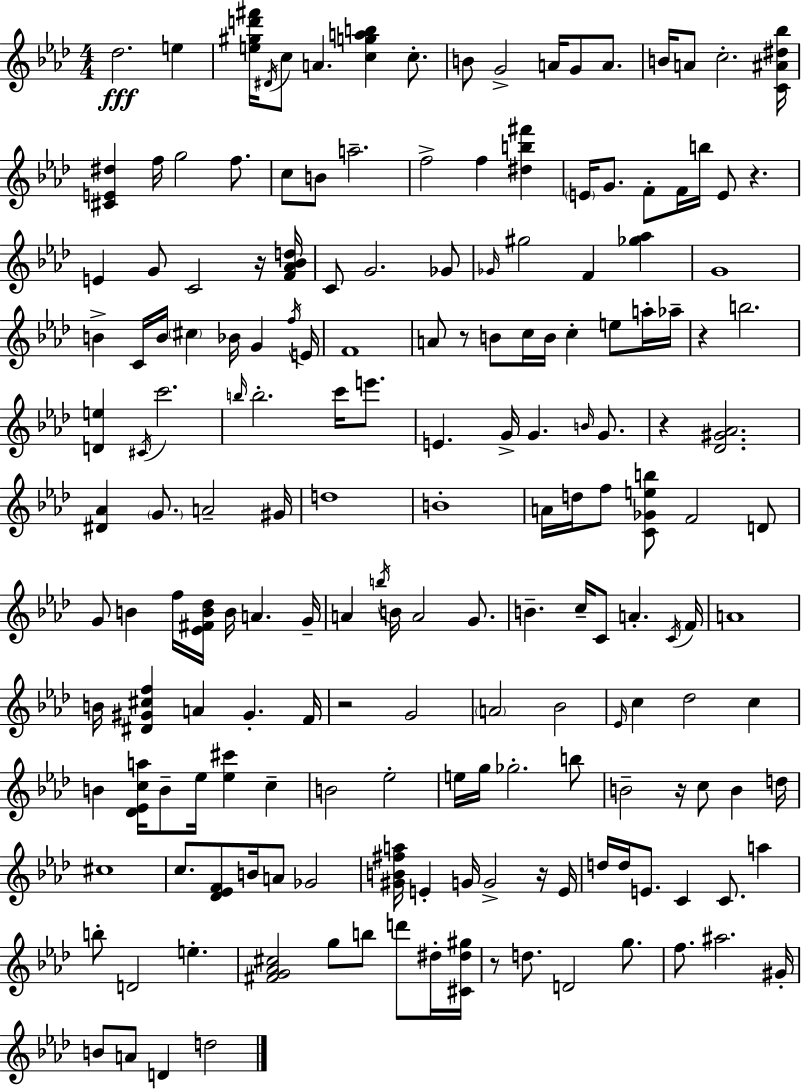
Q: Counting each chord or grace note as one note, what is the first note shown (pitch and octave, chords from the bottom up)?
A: Db5